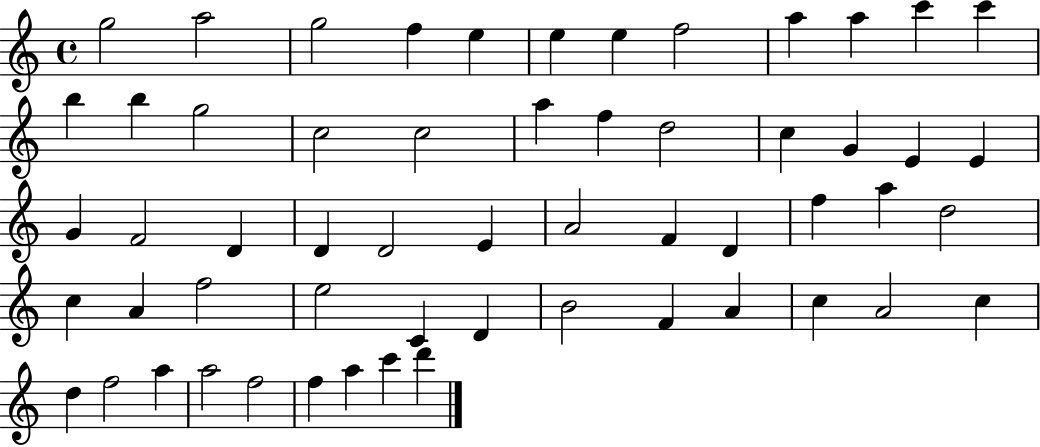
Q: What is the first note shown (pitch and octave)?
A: G5